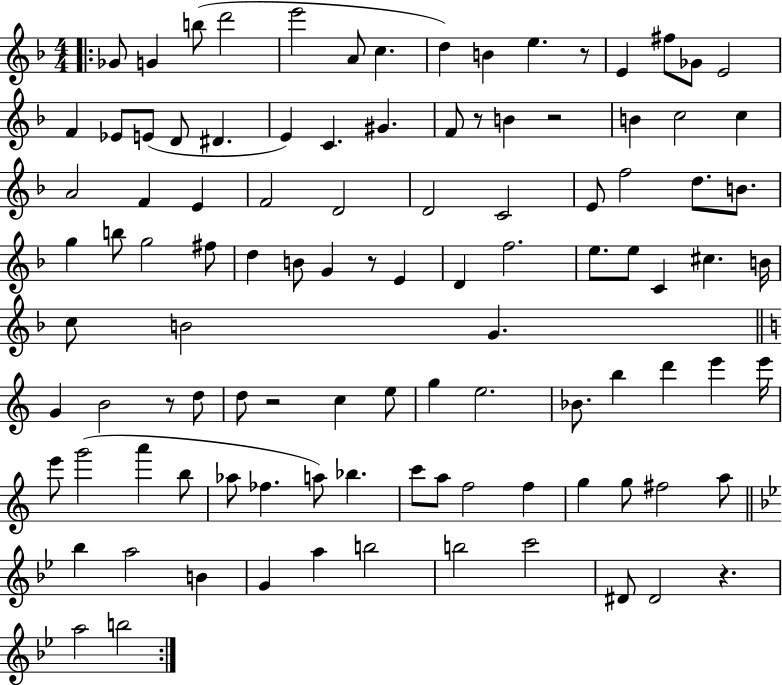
{
  \clef treble
  \numericTimeSignature
  \time 4/4
  \key f \major
  \repeat volta 2 { \bar ".|:" ges'8 g'4 b''8( d'''2 | e'''2 a'8 c''4. | d''4) b'4 e''4. r8 | e'4 fis''8 ges'8 e'2 | \break f'4 ees'8 e'8( d'8 dis'4. | e'4) c'4. gis'4. | f'8 r8 b'4 r2 | b'4 c''2 c''4 | \break a'2 f'4 e'4 | f'2 d'2 | d'2 c'2 | e'8 f''2 d''8. b'8. | \break g''4 b''8 g''2 fis''8 | d''4 b'8 g'4 r8 e'4 | d'4 f''2. | e''8. e''8 c'4 cis''4. b'16 | \break c''8 b'2 g'4. | \bar "||" \break \key c \major g'4 b'2 r8 d''8 | d''8 r2 c''4 e''8 | g''4 e''2. | bes'8. b''4 d'''4 e'''4 e'''16 | \break e'''8 g'''2( a'''4 b''8 | aes''8 fes''4. a''8) bes''4. | c'''8 a''8 f''2 f''4 | g''4 g''8 fis''2 a''8 | \break \bar "||" \break \key g \minor bes''4 a''2 b'4 | g'4 a''4 b''2 | b''2 c'''2 | dis'8 dis'2 r4. | \break a''2 b''2 | }
}